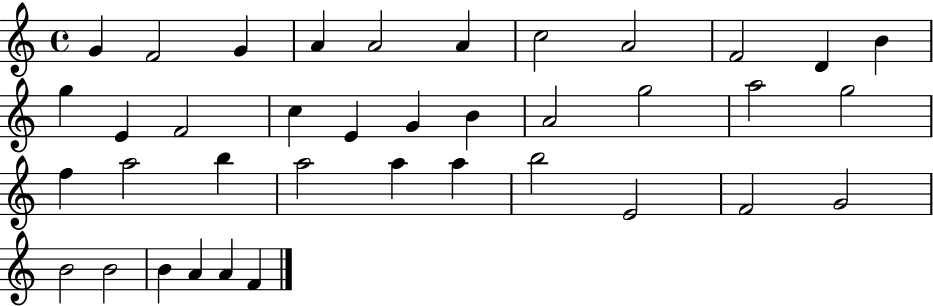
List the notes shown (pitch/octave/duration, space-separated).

G4/q F4/h G4/q A4/q A4/h A4/q C5/h A4/h F4/h D4/q B4/q G5/q E4/q F4/h C5/q E4/q G4/q B4/q A4/h G5/h A5/h G5/h F5/q A5/h B5/q A5/h A5/q A5/q B5/h E4/h F4/h G4/h B4/h B4/h B4/q A4/q A4/q F4/q